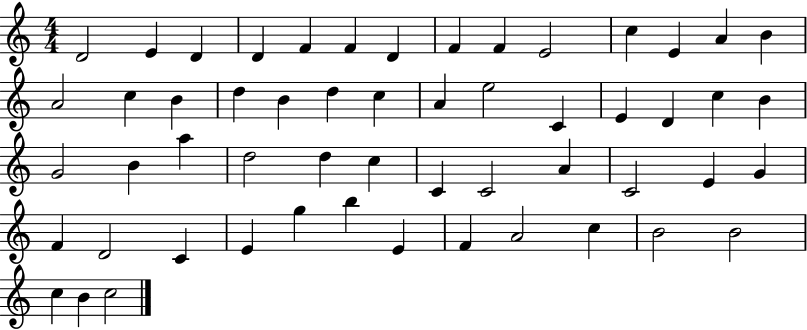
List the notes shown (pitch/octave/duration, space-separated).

D4/h E4/q D4/q D4/q F4/q F4/q D4/q F4/q F4/q E4/h C5/q E4/q A4/q B4/q A4/h C5/q B4/q D5/q B4/q D5/q C5/q A4/q E5/h C4/q E4/q D4/q C5/q B4/q G4/h B4/q A5/q D5/h D5/q C5/q C4/q C4/h A4/q C4/h E4/q G4/q F4/q D4/h C4/q E4/q G5/q B5/q E4/q F4/q A4/h C5/q B4/h B4/h C5/q B4/q C5/h